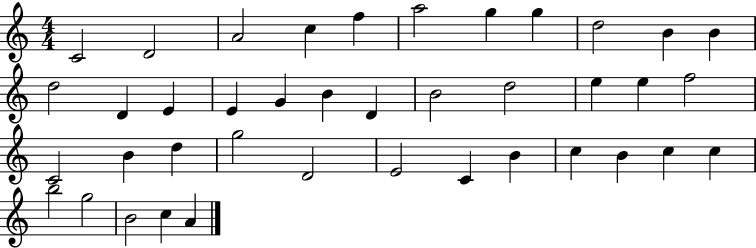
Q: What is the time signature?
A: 4/4